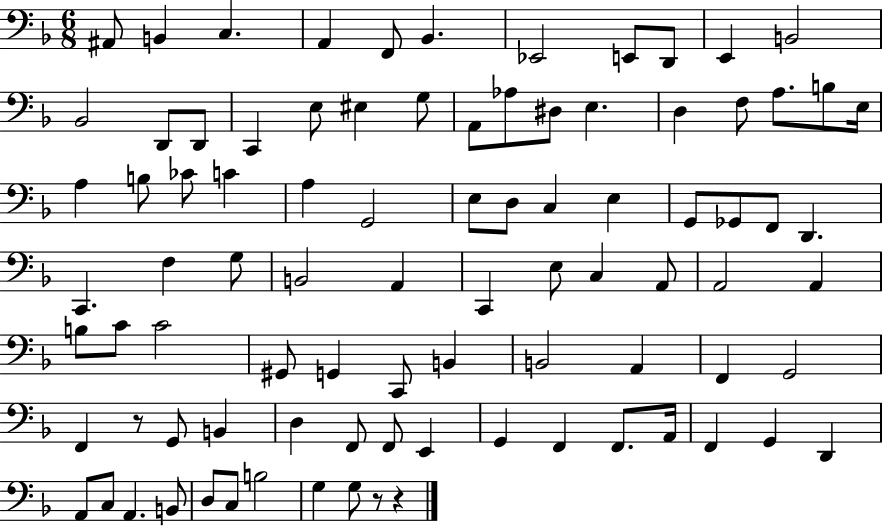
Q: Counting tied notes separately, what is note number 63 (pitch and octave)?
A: G2